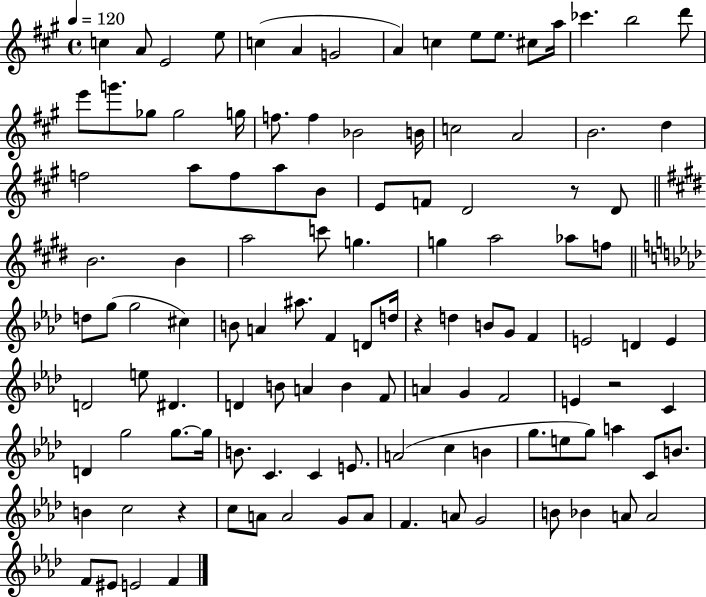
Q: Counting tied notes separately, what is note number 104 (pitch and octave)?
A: G4